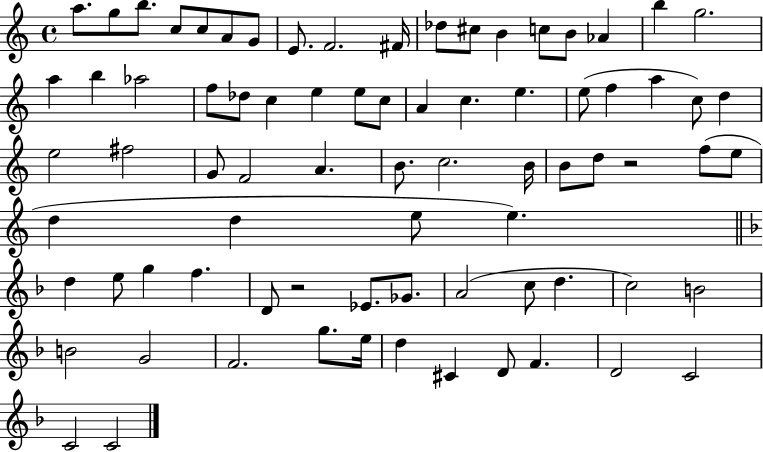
X:1
T:
M:C
L:1/8
K:C
a3/2 g b3/2 c c A G | E3/2 F6 ^F/2 | _d ^c B2 =c B _A2 | b2 g6 |
a2 b2 _a4 | f _d c2 e2 e c | A2 c3 e3 | (e f2 a2 c) d2 |
e4 ^f4 | G F4 A3 | B3/2 c6 B/2 | B d z4 (f e |
d2 d2 e e3) ||
K:F
d2 e g2 f3 | D z4 _E3/2 _G3/2 | (A4 c d3 | c4) =B4 |
=B4 G4 | F6 g3/2 e/2 | d2 ^C2 D F3 | D4 C4 |
C4 C4 |]